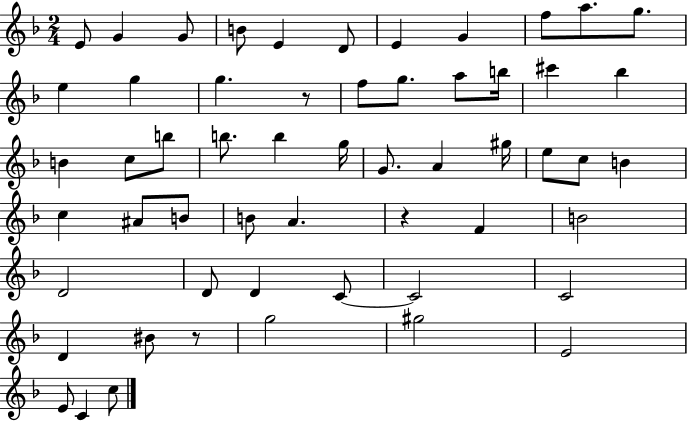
{
  \clef treble
  \numericTimeSignature
  \time 2/4
  \key f \major
  e'8 g'4 g'8 | b'8 e'4 d'8 | e'4 g'4 | f''8 a''8. g''8. | \break e''4 g''4 | g''4. r8 | f''8 g''8. a''8 b''16 | cis'''4 bes''4 | \break b'4 c''8 b''8 | b''8. b''4 g''16 | g'8. a'4 gis''16 | e''8 c''8 b'4 | \break c''4 ais'8 b'8 | b'8 a'4. | r4 f'4 | b'2 | \break d'2 | d'8 d'4 c'8~ | c'2 | c'2 | \break d'4 bis'8 r8 | g''2 | gis''2 | e'2 | \break e'8 c'4 c''8 | \bar "|."
}